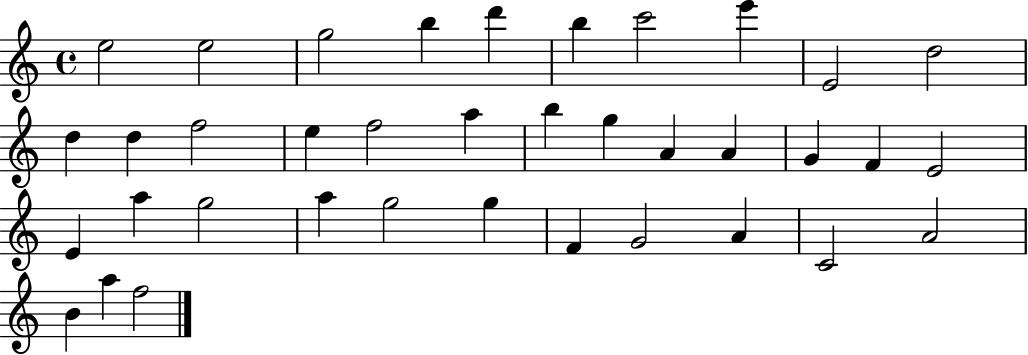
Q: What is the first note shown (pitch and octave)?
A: E5